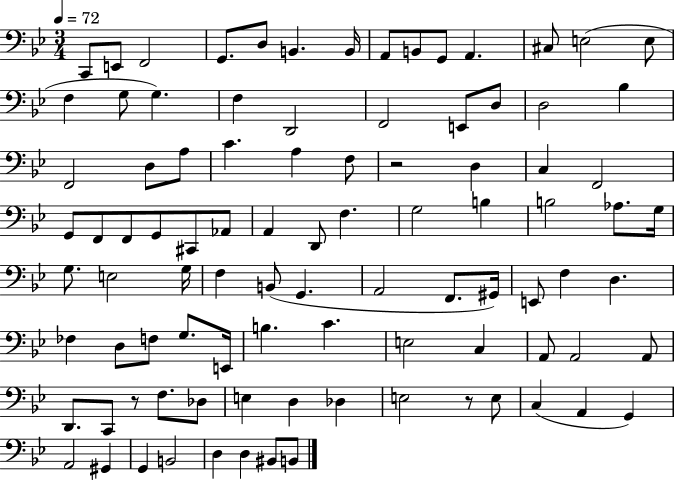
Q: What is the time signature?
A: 3/4